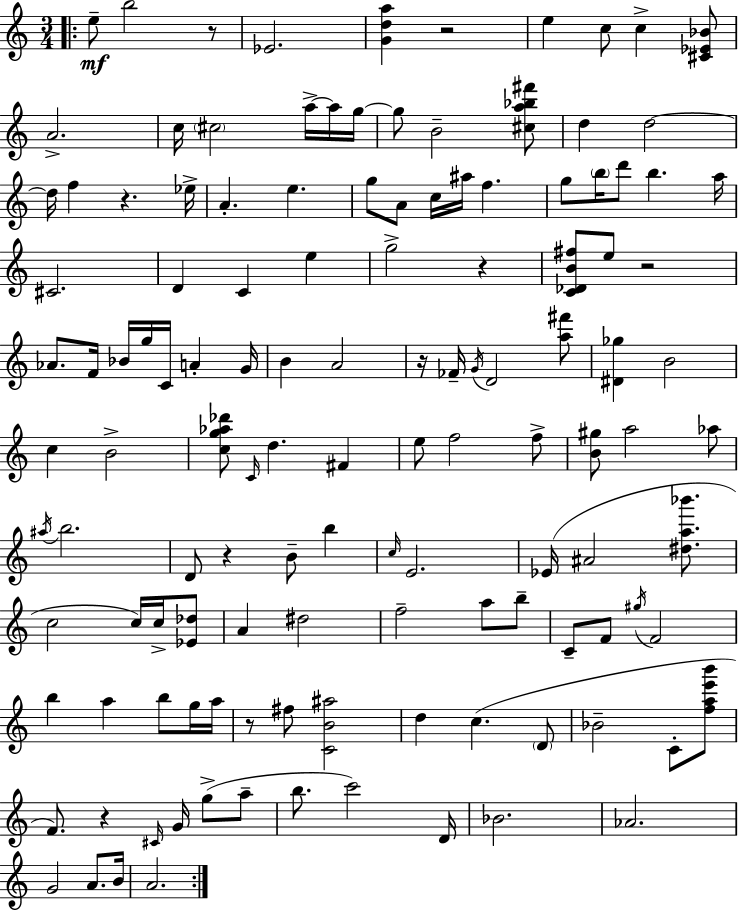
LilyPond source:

{
  \clef treble
  \numericTimeSignature
  \time 3/4
  \key c \major
  \repeat volta 2 { \bar ".|:" e''8--\mf b''2 r8 | ees'2. | <g' d'' a''>4 r2 | e''4 c''8 c''4-> <cis' ees' bes'>8 | \break a'2.-> | c''16 \parenthesize cis''2 a''16->~ a''16 g''16~ | g''8 b'2-- <cis'' a'' bes'' fis'''>8 | d''4 d''2~ | \break d''16 f''4 r4. ees''16-> | a'4.-. e''4. | g''8 a'8 c''16 ais''16 f''4. | g''8 \parenthesize b''16 d'''8 b''4. a''16 | \break cis'2. | d'4 c'4 e''4 | g''2-> r4 | <c' des' b' fis''>8 e''8 r2 | \break aes'8. f'16 bes'16 g''16 c'16 a'4-. g'16 | b'4 a'2 | r16 fes'16-- \acciaccatura { g'16 } d'2 <a'' fis'''>8 | <dis' ges''>4 b'2 | \break c''4 b'2-> | <c'' g'' aes'' des'''>8 \grace { c'16 } d''4. fis'4 | e''8 f''2 f''8-> | <b' gis''>8 a''2 aes''8 | \break \acciaccatura { ais''16 } b''2. | d'8 r4 b'8-- b''4 | \grace { c''16 } e'2. | ees'16( ais'2 <dis'' a'' bes'''>8. | \break c''2 c''16) c''16-> <ees' des''>8 | a'4 dis''2 | f''2-- a''8 b''8-- | c'8-- f'8 \acciaccatura { gis''16 } f'2 | \break b''4 a''4 b''8 g''16 a''16 | r8 fis''8 <c' b' ais''>2 | d''4 c''4.( \parenthesize d'8 | bes'2-- c'8-. <f'' a'' e''' b'''>8 | \break f'8.) r4 \grace { cis'16 } g'16 g''8->( a''8-- | b''8. c'''2) d'16 | bes'2. | aes'2. | \break g'2 a'8. b'16 | a'2. | }
}